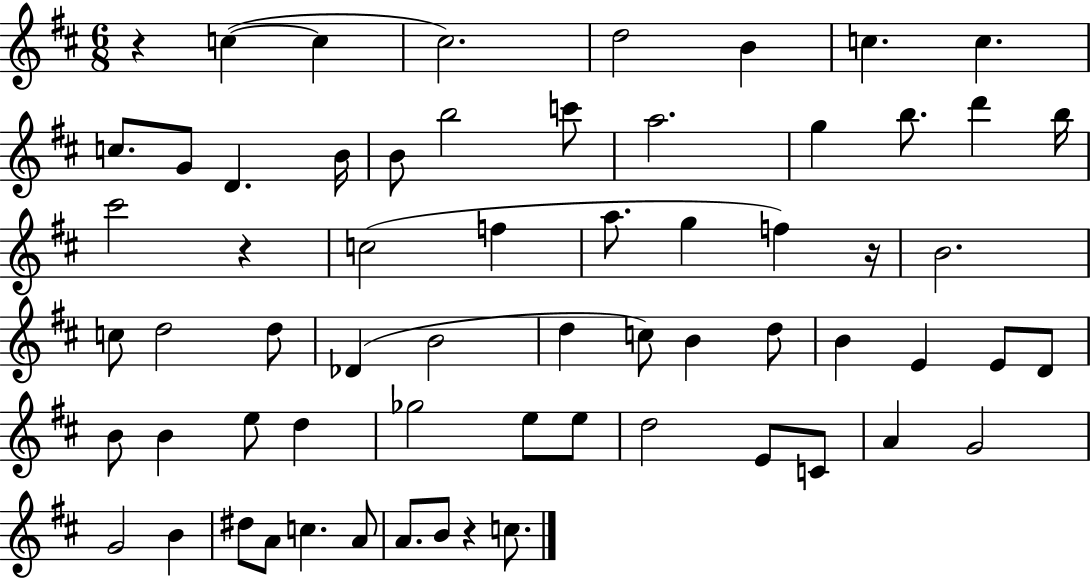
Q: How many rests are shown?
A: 4